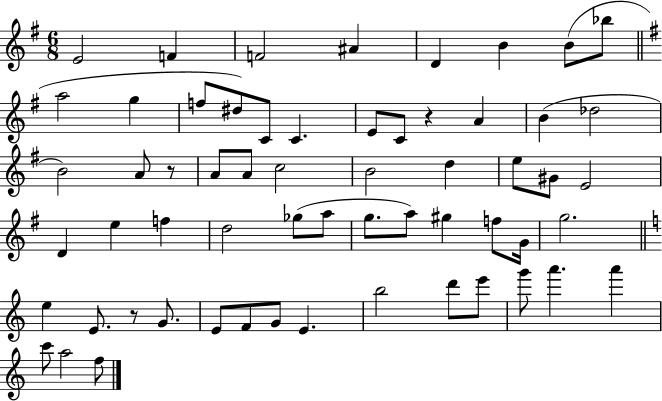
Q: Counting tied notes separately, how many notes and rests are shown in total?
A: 60